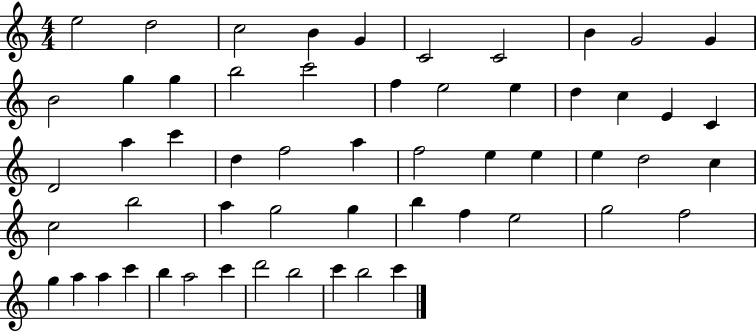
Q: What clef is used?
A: treble